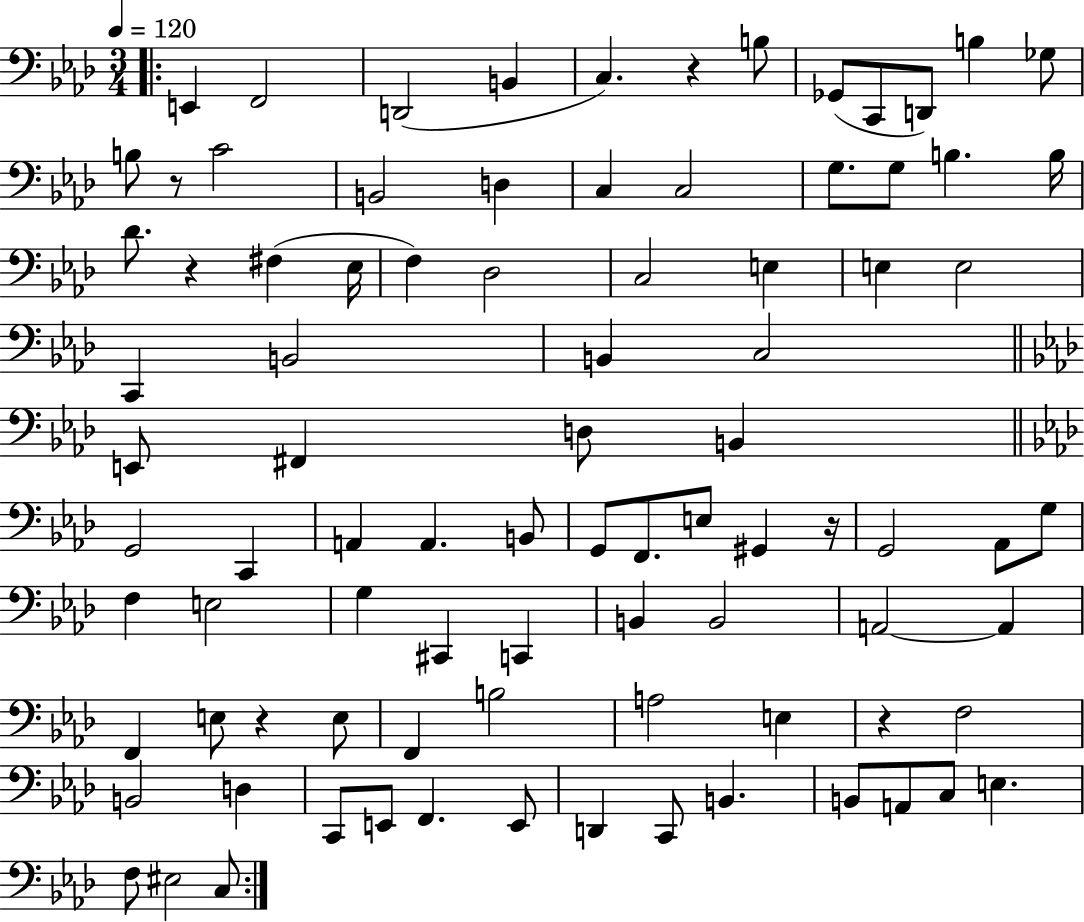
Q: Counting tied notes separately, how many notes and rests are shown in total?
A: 89